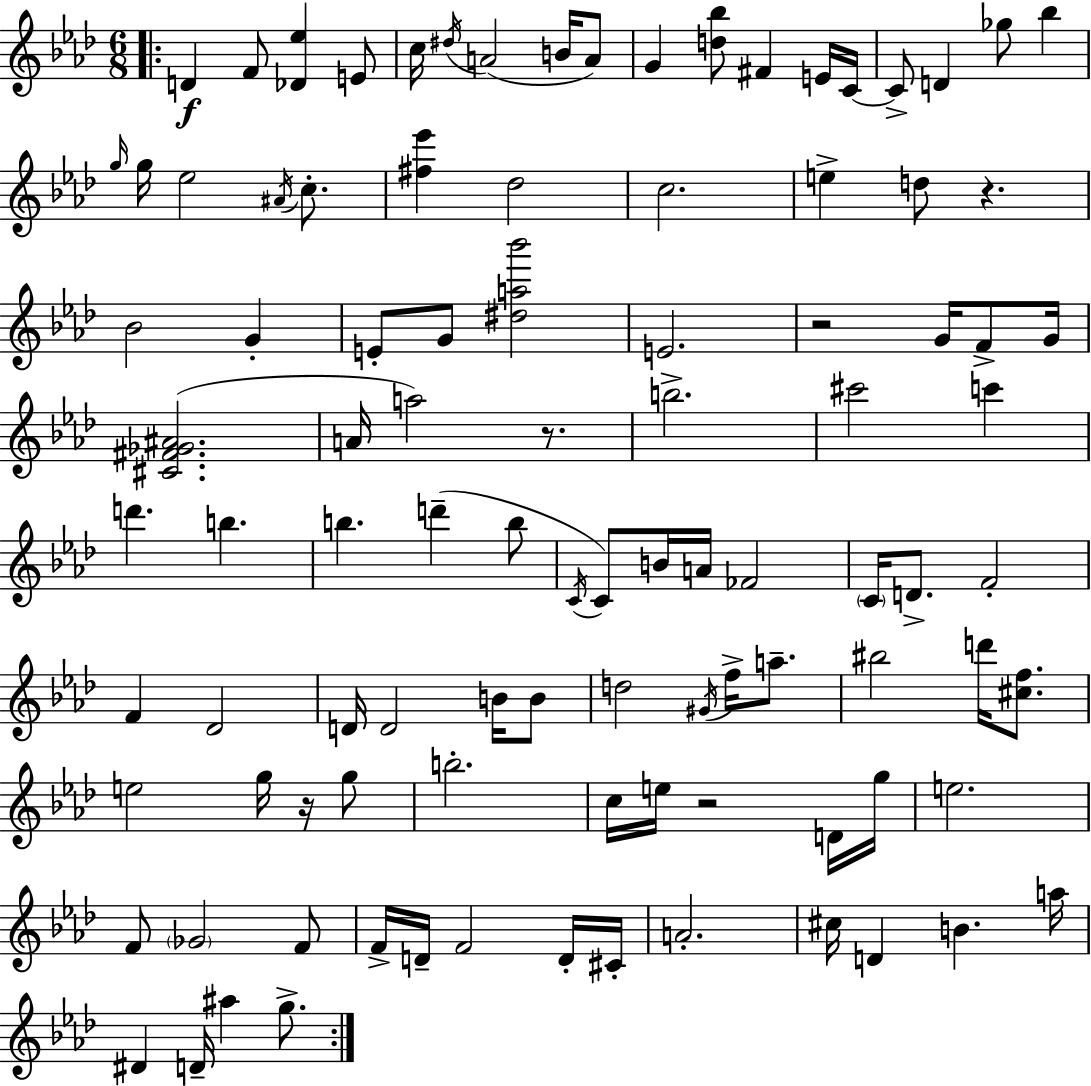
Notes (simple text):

D4/q F4/e [Db4,Eb5]/q E4/e C5/s {D#5/s} A4/h B4/s A4/e G4/q [D5,Bb5]/e F#4/q E4/s C4/s C4/e D4/q Gb5/e Bb5/q {G5/s} G5/s Eb5/h {A#4/s} C5/e. [F#5,Eb6]/q Db5/h C5/h. E5/q D5/e R/q. Bb4/h G4/q E4/e G4/e [D#5,A5,Bb6]/h E4/h. R/h G4/s F4/e G4/s [C#4,F#4,Gb4,A#4]/h. A4/s A5/h R/e. B5/h. C#6/h C6/q D6/q. B5/q. B5/q. D6/q B5/e {C4/s} C4/e B4/s A4/s Fb4/h C4/s D4/e. F4/h F4/q Db4/h D4/s D4/h B4/s B4/e D5/h {G#4/s} F5/s A5/e. B#5/h D6/s [C#5,F5]/e. E5/h G5/s R/s G5/e B5/h. C5/s E5/s R/h D4/s G5/s E5/h. F4/e Gb4/h F4/e F4/s D4/s F4/h D4/s C#4/s A4/h. C#5/s D4/q B4/q. A5/s D#4/q D4/s A#5/q G5/e.